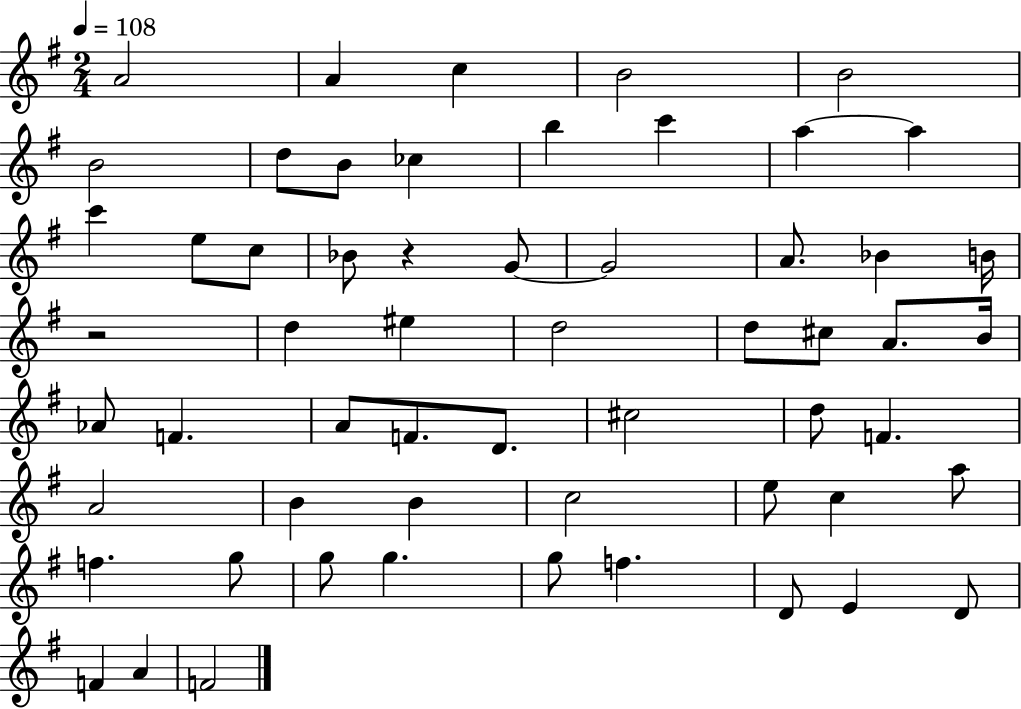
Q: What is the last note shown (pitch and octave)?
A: F4